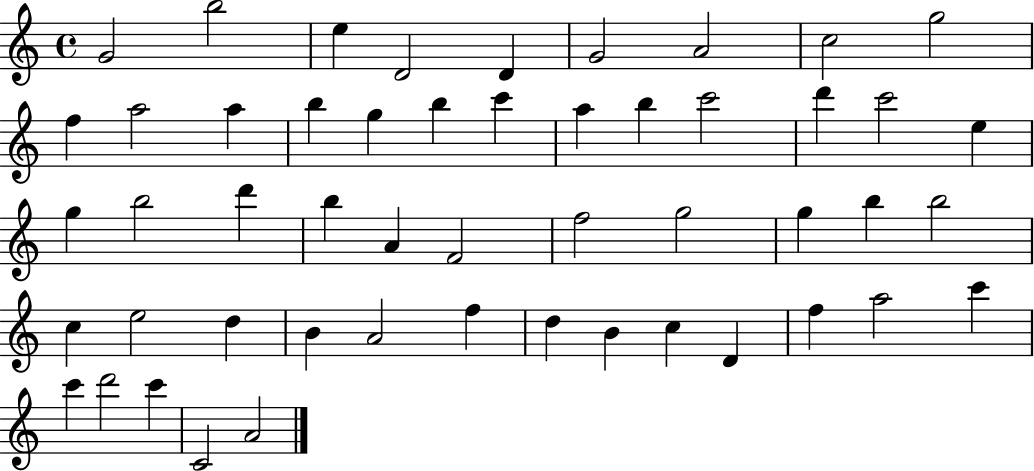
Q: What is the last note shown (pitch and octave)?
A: A4